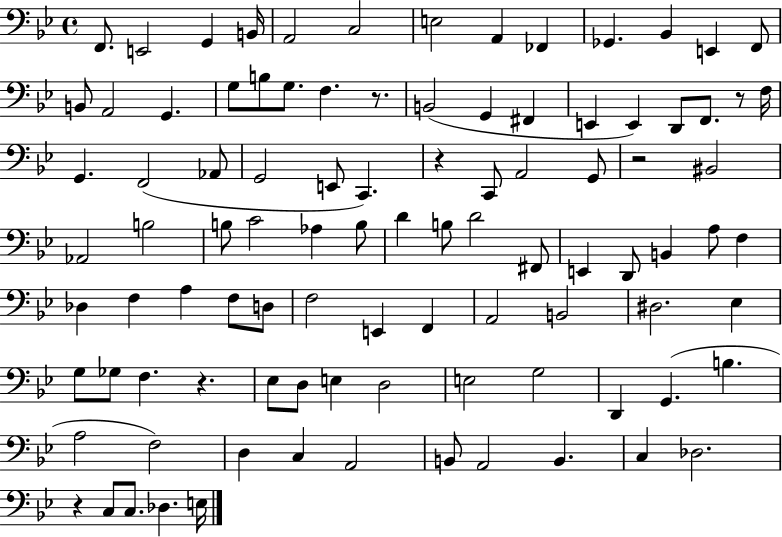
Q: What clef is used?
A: bass